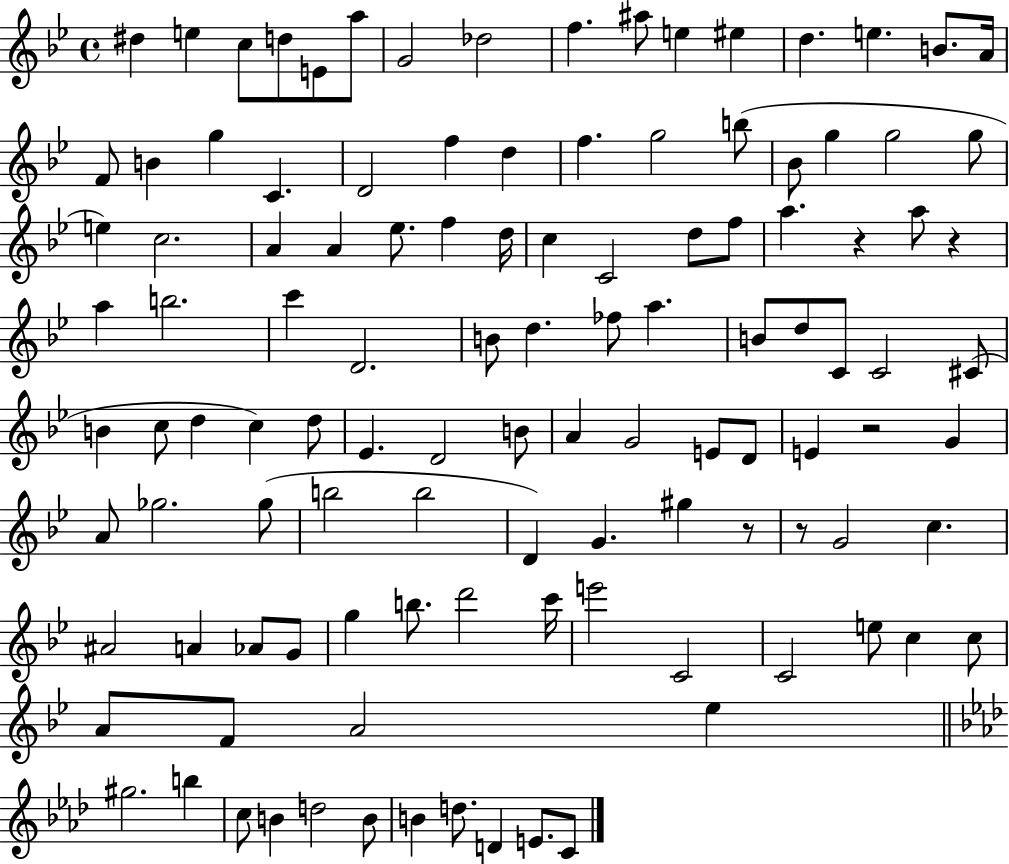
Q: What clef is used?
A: treble